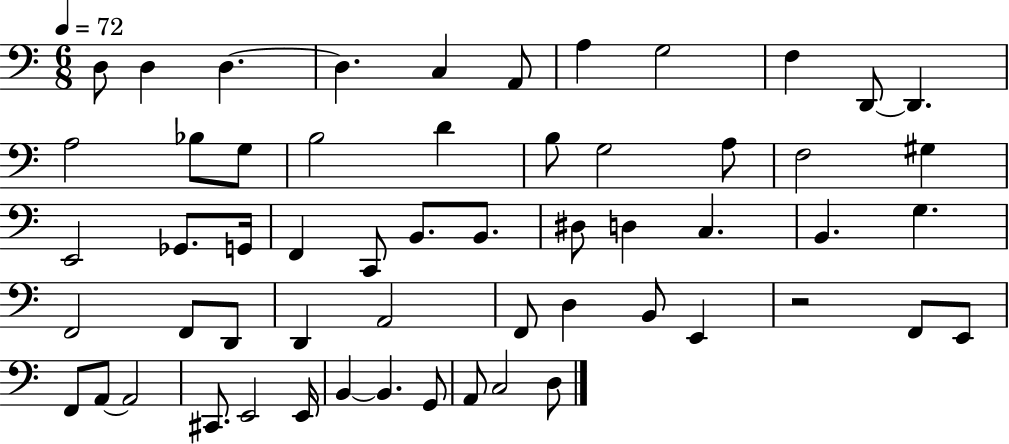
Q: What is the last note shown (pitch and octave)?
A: D3